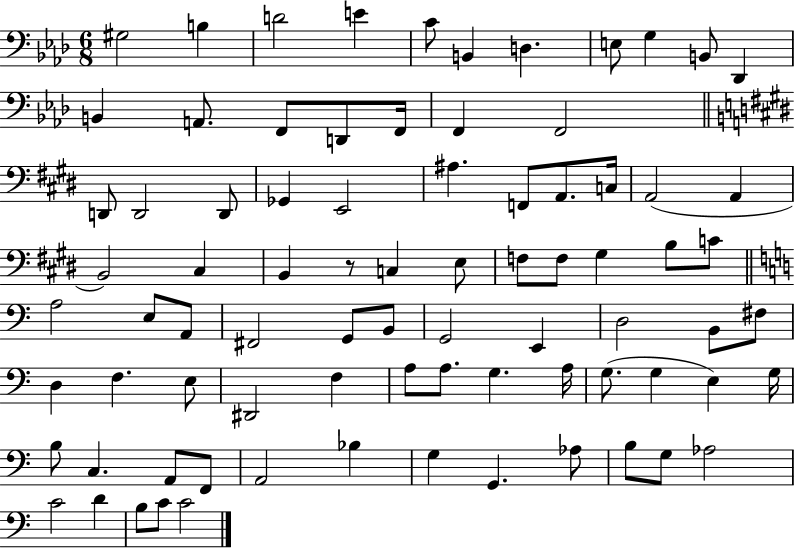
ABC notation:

X:1
T:
M:6/8
L:1/8
K:Ab clef=bass
^G,4 =B,2 | =D4 =E2 | C =B,,2 =D,3 | =E, G,2 =B,, D,,2 |
=B,,2 =A,,3/2 F,, =D,, F,,/2 | F,,2 F,,4 ||
K:E clef=bass
=D,, =D,,4 =D,, | _G,,2 E,,4 | ^A,3 =F,, =A,,3/2 =C,/2 | (A,,4 A,,2 |
B,,4) C,2 | B,,2 z =C,2 E, | =F, =F, G,2 B, =C ||
K:C clef=bass
A,4 E, A,, | ^F,,4 G,, B,, | G,,4 E,,2 | D,4 B,, ^F, |
D,2 F,3 E, | ^D,,4 F,2 | A, A,3/2 G,3 A,/2 | (G,3/2 G,2 E,2) G,/2 |
B, C,3 A,, F,, | A,,4 _B,2 | G,2 G,,3 _A, | B, G, _A,4 |
C4 D2 | B, C C4 |]